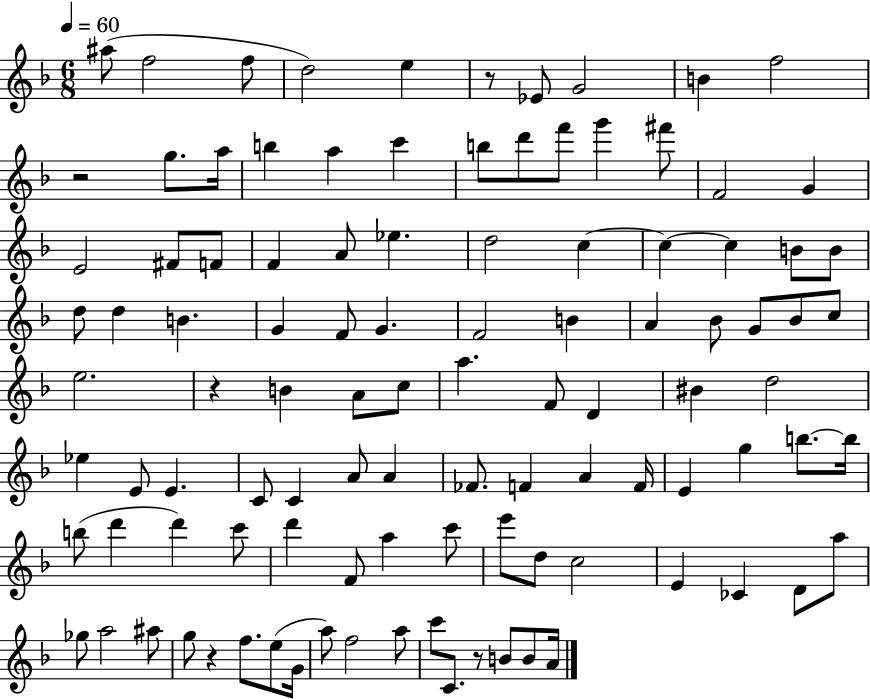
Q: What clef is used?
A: treble